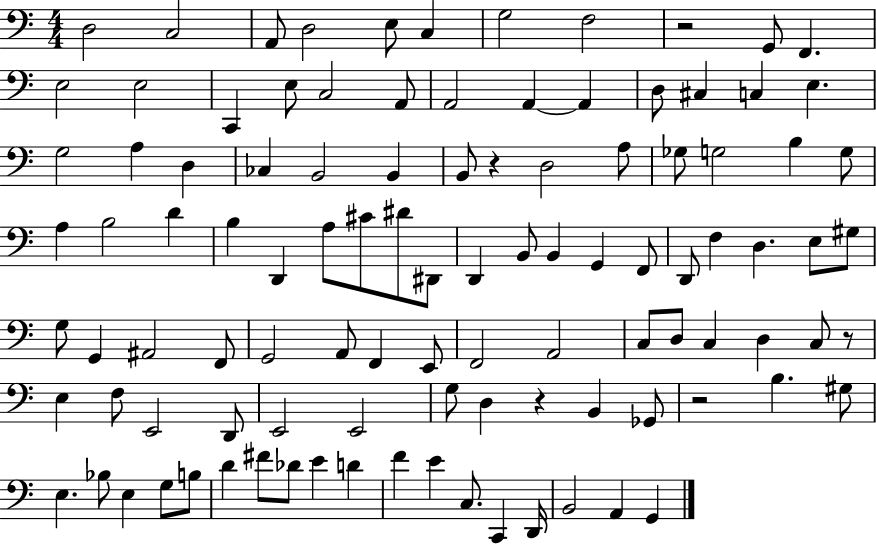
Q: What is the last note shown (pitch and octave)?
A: G2